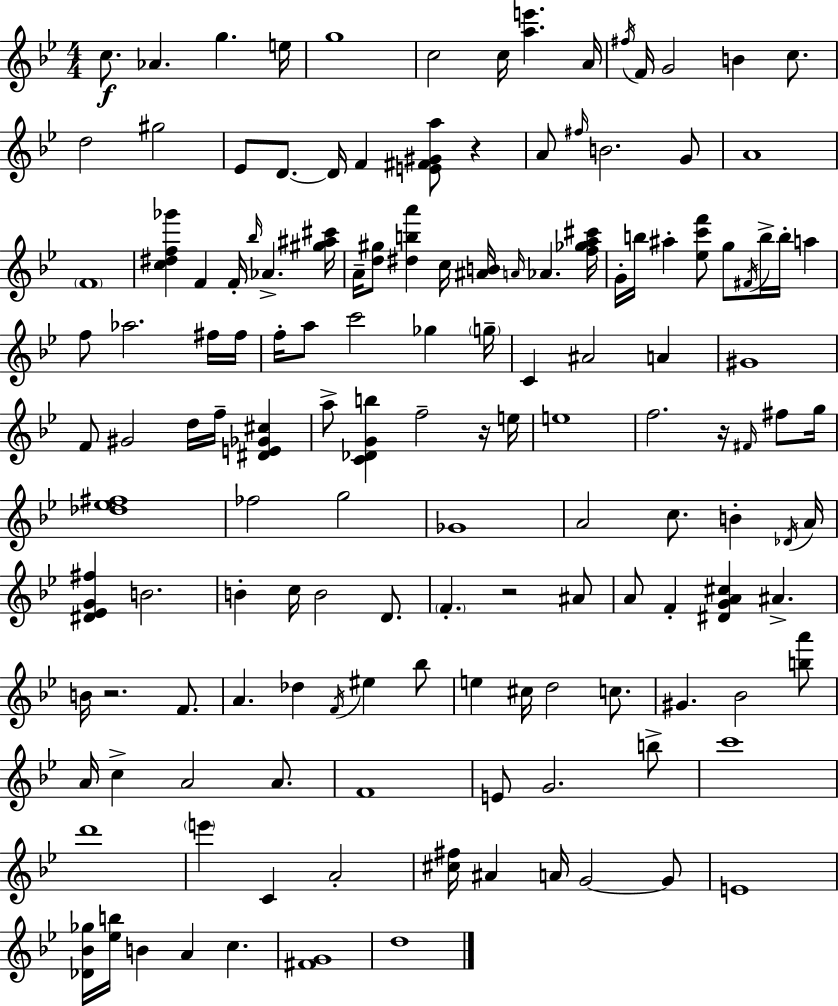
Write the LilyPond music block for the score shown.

{
  \clef treble
  \numericTimeSignature
  \time 4/4
  \key g \minor
  c''8.\f aes'4. g''4. e''16 | g''1 | c''2 c''16 <a'' e'''>4. a'16 | \acciaccatura { fis''16 } f'16 g'2 b'4 c''8. | \break d''2 gis''2 | ees'8 d'8.~ d'16 f'4 <e' fis' gis' a''>8 r4 | a'8 \grace { fis''16 } b'2. g'8 | a'1 | \break \parenthesize f'1 | <c'' dis'' f'' ges'''>4 f'4 f'16-. \grace { bes''16 } aes'4.-> <gis'' ais'' cis'''>16 | a'16-- <d'' gis''>8 <dis'' b'' a'''>4 c''16 <ais' b'>16 \grace { a'16 } aes'4. <f'' ges'' a'' cis'''>16 | g'16-. b''16 ais''4-. <ees'' c''' f'''>8 g''8 \acciaccatura { fis'16 } b''16-> b''16-. a''4 | \break f''8 aes''2. fis''16 fis''16 | f''16-. a''8 c'''2 ges''4 \parenthesize g''16-- | c'4 ais'2 a'4 | gis'1 | \break f'8 gis'2 d''16 f''16-- <dis' e' ges' cis''>4 | a''8-> <c' des' g' b''>4 f''2-- r16 e''16 | e''1 | f''2. r16 \grace { fis'16 } fis''8 g''16 | \break <des'' ees'' fis''>1 | fes''2 g''2 | ges'1 | a'2 c''8. b'4-. \acciaccatura { des'16 } a'16 | \break <dis' ees' g' fis''>4 b'2. | b'4-. c''16 b'2 d'8. | \parenthesize f'4.-. r2 ais'8 | a'8 f'4-. <dis' g' a' cis''>4 ais'4.-> | \break b'16 r2. f'8. | a'4. des''4 \acciaccatura { f'16 } eis''4 bes''8 | e''4 cis''16 d''2 c''8. | gis'4. bes'2 <b'' a'''>8 | \break a'16 c''4-> a'2 a'8. | f'1 | e'8 g'2. b''8-> | c'''1 | \break d'''1 | \parenthesize e'''4 c'4 a'2-. | <cis'' fis''>16 ais'4 a'16 g'2~ g'8 | e'1 | \break <des' bes' ges''>16 <ees'' b''>16 b'4 a'4 c''4. | <fis' g'>1 | d''1 | \bar "|."
}